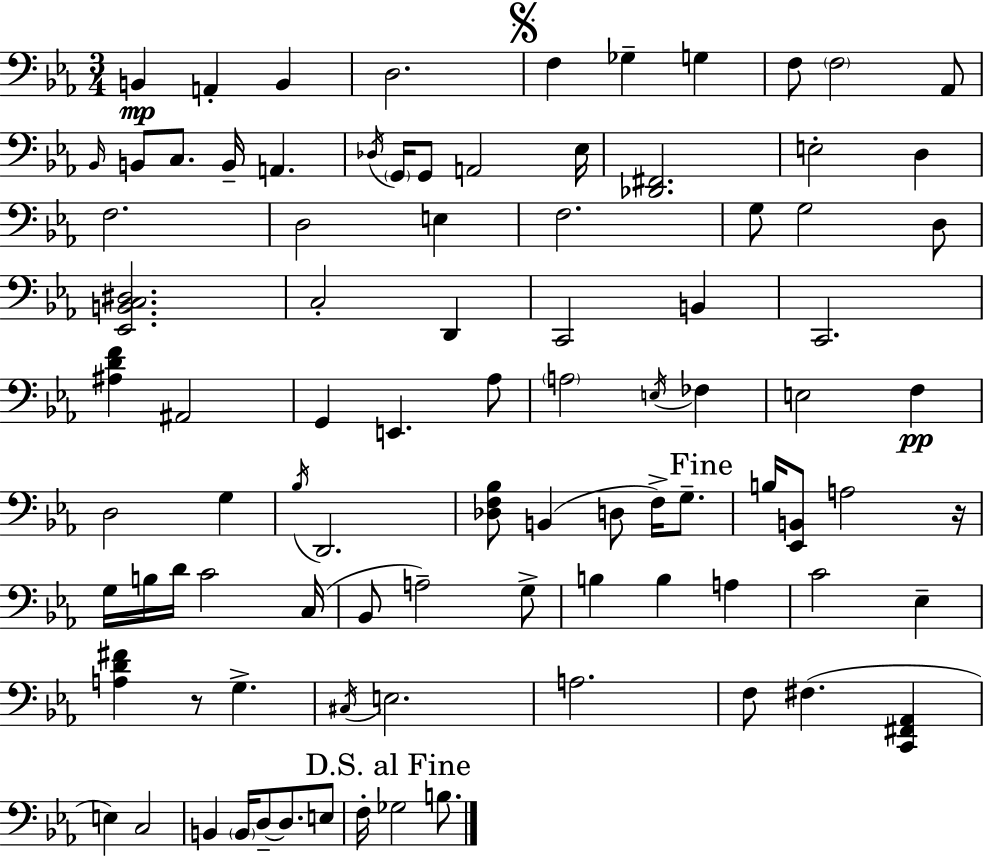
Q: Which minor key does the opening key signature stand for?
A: C minor